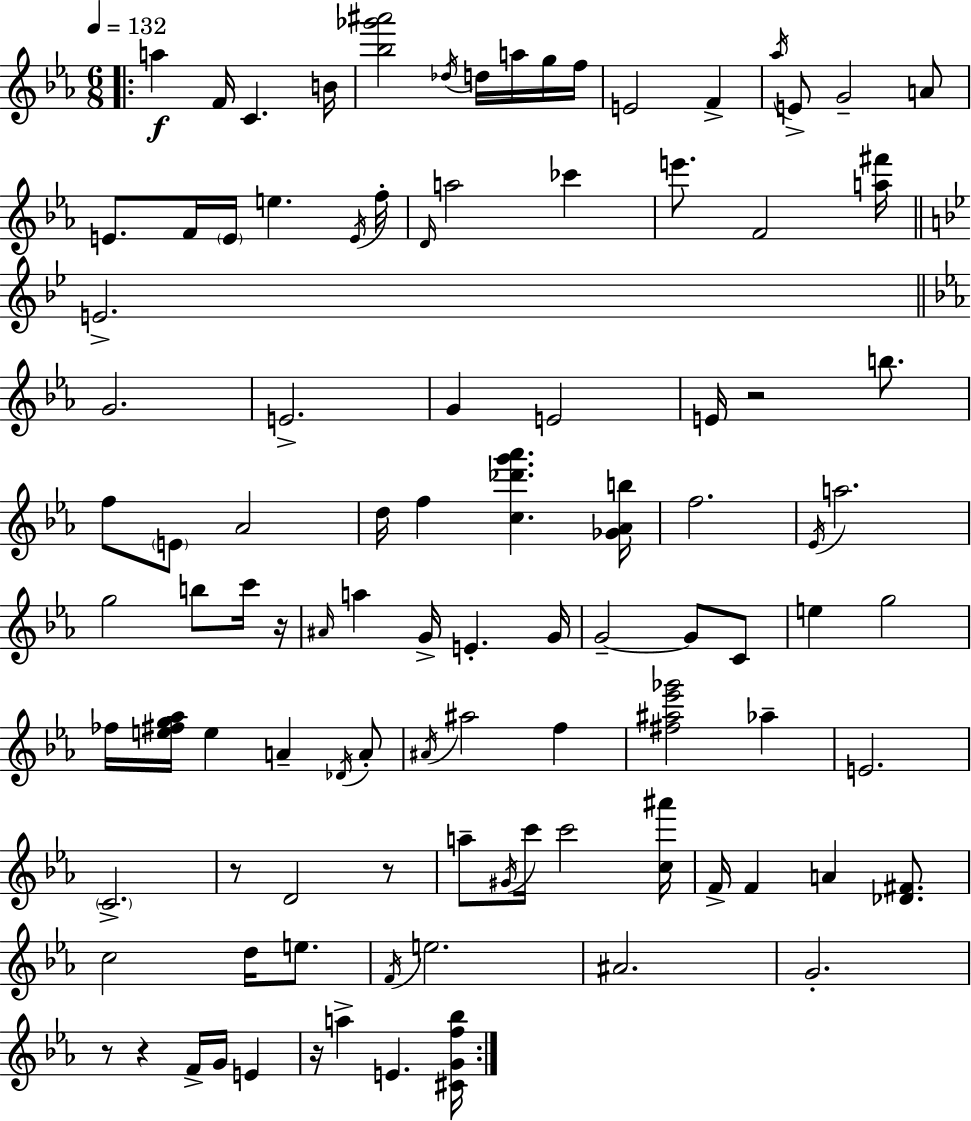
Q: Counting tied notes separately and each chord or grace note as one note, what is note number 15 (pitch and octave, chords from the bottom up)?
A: G4